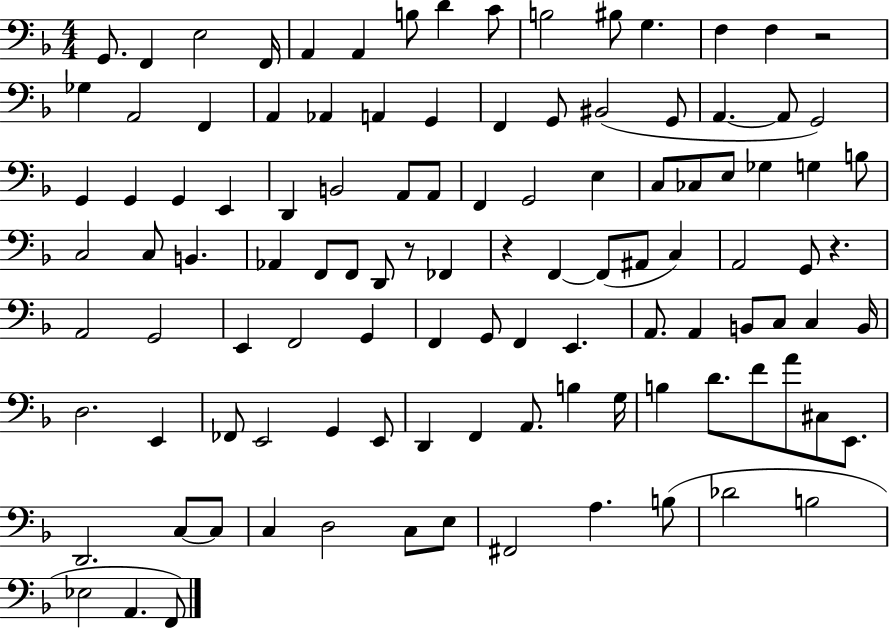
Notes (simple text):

G2/e. F2/q E3/h F2/s A2/q A2/q B3/e D4/q C4/e B3/h B#3/e G3/q. F3/q F3/q R/h Gb3/q A2/h F2/q A2/q Ab2/q A2/q G2/q F2/q G2/e B#2/h G2/e A2/q. A2/e G2/h G2/q G2/q G2/q E2/q D2/q B2/h A2/e A2/e F2/q G2/h E3/q C3/e Cb3/e E3/e Gb3/q G3/q B3/e C3/h C3/e B2/q. Ab2/q F2/e F2/e D2/e R/e Fb2/q R/q F2/q F2/e A#2/e C3/q A2/h G2/e R/q. A2/h G2/h E2/q F2/h G2/q F2/q G2/e F2/q E2/q. A2/e. A2/q B2/e C3/e C3/q B2/s D3/h. E2/q Fb2/e E2/h G2/q E2/e D2/q F2/q A2/e. B3/q G3/s B3/q D4/e. F4/e A4/e C#3/e E2/e. D2/h. C3/e C3/e C3/q D3/h C3/e E3/e F#2/h A3/q. B3/e Db4/h B3/h Eb3/h A2/q. F2/e